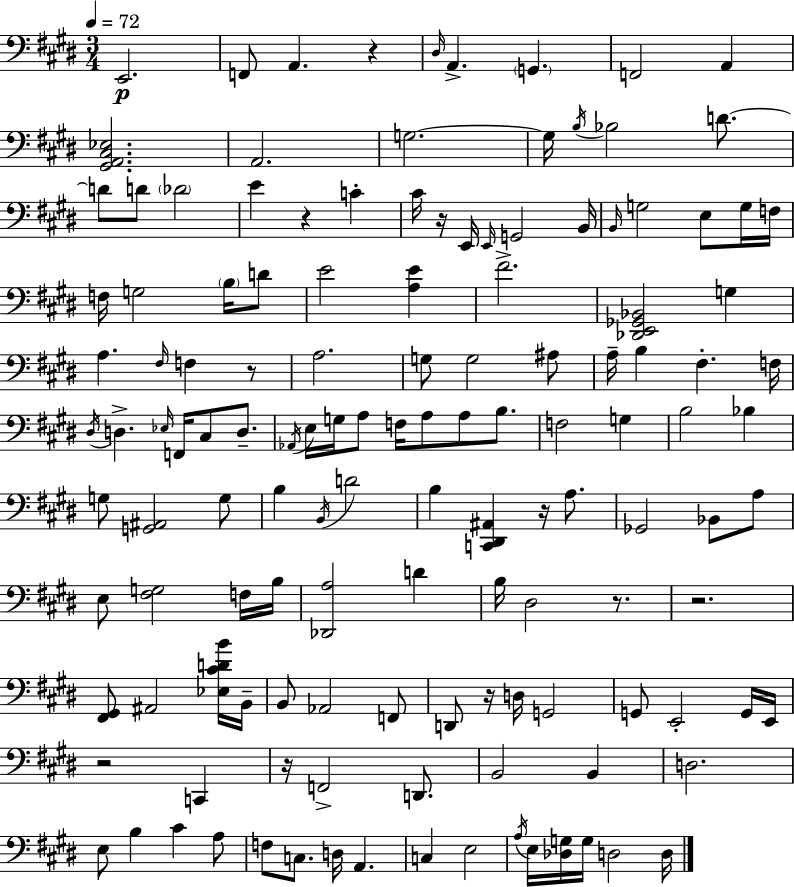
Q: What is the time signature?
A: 3/4